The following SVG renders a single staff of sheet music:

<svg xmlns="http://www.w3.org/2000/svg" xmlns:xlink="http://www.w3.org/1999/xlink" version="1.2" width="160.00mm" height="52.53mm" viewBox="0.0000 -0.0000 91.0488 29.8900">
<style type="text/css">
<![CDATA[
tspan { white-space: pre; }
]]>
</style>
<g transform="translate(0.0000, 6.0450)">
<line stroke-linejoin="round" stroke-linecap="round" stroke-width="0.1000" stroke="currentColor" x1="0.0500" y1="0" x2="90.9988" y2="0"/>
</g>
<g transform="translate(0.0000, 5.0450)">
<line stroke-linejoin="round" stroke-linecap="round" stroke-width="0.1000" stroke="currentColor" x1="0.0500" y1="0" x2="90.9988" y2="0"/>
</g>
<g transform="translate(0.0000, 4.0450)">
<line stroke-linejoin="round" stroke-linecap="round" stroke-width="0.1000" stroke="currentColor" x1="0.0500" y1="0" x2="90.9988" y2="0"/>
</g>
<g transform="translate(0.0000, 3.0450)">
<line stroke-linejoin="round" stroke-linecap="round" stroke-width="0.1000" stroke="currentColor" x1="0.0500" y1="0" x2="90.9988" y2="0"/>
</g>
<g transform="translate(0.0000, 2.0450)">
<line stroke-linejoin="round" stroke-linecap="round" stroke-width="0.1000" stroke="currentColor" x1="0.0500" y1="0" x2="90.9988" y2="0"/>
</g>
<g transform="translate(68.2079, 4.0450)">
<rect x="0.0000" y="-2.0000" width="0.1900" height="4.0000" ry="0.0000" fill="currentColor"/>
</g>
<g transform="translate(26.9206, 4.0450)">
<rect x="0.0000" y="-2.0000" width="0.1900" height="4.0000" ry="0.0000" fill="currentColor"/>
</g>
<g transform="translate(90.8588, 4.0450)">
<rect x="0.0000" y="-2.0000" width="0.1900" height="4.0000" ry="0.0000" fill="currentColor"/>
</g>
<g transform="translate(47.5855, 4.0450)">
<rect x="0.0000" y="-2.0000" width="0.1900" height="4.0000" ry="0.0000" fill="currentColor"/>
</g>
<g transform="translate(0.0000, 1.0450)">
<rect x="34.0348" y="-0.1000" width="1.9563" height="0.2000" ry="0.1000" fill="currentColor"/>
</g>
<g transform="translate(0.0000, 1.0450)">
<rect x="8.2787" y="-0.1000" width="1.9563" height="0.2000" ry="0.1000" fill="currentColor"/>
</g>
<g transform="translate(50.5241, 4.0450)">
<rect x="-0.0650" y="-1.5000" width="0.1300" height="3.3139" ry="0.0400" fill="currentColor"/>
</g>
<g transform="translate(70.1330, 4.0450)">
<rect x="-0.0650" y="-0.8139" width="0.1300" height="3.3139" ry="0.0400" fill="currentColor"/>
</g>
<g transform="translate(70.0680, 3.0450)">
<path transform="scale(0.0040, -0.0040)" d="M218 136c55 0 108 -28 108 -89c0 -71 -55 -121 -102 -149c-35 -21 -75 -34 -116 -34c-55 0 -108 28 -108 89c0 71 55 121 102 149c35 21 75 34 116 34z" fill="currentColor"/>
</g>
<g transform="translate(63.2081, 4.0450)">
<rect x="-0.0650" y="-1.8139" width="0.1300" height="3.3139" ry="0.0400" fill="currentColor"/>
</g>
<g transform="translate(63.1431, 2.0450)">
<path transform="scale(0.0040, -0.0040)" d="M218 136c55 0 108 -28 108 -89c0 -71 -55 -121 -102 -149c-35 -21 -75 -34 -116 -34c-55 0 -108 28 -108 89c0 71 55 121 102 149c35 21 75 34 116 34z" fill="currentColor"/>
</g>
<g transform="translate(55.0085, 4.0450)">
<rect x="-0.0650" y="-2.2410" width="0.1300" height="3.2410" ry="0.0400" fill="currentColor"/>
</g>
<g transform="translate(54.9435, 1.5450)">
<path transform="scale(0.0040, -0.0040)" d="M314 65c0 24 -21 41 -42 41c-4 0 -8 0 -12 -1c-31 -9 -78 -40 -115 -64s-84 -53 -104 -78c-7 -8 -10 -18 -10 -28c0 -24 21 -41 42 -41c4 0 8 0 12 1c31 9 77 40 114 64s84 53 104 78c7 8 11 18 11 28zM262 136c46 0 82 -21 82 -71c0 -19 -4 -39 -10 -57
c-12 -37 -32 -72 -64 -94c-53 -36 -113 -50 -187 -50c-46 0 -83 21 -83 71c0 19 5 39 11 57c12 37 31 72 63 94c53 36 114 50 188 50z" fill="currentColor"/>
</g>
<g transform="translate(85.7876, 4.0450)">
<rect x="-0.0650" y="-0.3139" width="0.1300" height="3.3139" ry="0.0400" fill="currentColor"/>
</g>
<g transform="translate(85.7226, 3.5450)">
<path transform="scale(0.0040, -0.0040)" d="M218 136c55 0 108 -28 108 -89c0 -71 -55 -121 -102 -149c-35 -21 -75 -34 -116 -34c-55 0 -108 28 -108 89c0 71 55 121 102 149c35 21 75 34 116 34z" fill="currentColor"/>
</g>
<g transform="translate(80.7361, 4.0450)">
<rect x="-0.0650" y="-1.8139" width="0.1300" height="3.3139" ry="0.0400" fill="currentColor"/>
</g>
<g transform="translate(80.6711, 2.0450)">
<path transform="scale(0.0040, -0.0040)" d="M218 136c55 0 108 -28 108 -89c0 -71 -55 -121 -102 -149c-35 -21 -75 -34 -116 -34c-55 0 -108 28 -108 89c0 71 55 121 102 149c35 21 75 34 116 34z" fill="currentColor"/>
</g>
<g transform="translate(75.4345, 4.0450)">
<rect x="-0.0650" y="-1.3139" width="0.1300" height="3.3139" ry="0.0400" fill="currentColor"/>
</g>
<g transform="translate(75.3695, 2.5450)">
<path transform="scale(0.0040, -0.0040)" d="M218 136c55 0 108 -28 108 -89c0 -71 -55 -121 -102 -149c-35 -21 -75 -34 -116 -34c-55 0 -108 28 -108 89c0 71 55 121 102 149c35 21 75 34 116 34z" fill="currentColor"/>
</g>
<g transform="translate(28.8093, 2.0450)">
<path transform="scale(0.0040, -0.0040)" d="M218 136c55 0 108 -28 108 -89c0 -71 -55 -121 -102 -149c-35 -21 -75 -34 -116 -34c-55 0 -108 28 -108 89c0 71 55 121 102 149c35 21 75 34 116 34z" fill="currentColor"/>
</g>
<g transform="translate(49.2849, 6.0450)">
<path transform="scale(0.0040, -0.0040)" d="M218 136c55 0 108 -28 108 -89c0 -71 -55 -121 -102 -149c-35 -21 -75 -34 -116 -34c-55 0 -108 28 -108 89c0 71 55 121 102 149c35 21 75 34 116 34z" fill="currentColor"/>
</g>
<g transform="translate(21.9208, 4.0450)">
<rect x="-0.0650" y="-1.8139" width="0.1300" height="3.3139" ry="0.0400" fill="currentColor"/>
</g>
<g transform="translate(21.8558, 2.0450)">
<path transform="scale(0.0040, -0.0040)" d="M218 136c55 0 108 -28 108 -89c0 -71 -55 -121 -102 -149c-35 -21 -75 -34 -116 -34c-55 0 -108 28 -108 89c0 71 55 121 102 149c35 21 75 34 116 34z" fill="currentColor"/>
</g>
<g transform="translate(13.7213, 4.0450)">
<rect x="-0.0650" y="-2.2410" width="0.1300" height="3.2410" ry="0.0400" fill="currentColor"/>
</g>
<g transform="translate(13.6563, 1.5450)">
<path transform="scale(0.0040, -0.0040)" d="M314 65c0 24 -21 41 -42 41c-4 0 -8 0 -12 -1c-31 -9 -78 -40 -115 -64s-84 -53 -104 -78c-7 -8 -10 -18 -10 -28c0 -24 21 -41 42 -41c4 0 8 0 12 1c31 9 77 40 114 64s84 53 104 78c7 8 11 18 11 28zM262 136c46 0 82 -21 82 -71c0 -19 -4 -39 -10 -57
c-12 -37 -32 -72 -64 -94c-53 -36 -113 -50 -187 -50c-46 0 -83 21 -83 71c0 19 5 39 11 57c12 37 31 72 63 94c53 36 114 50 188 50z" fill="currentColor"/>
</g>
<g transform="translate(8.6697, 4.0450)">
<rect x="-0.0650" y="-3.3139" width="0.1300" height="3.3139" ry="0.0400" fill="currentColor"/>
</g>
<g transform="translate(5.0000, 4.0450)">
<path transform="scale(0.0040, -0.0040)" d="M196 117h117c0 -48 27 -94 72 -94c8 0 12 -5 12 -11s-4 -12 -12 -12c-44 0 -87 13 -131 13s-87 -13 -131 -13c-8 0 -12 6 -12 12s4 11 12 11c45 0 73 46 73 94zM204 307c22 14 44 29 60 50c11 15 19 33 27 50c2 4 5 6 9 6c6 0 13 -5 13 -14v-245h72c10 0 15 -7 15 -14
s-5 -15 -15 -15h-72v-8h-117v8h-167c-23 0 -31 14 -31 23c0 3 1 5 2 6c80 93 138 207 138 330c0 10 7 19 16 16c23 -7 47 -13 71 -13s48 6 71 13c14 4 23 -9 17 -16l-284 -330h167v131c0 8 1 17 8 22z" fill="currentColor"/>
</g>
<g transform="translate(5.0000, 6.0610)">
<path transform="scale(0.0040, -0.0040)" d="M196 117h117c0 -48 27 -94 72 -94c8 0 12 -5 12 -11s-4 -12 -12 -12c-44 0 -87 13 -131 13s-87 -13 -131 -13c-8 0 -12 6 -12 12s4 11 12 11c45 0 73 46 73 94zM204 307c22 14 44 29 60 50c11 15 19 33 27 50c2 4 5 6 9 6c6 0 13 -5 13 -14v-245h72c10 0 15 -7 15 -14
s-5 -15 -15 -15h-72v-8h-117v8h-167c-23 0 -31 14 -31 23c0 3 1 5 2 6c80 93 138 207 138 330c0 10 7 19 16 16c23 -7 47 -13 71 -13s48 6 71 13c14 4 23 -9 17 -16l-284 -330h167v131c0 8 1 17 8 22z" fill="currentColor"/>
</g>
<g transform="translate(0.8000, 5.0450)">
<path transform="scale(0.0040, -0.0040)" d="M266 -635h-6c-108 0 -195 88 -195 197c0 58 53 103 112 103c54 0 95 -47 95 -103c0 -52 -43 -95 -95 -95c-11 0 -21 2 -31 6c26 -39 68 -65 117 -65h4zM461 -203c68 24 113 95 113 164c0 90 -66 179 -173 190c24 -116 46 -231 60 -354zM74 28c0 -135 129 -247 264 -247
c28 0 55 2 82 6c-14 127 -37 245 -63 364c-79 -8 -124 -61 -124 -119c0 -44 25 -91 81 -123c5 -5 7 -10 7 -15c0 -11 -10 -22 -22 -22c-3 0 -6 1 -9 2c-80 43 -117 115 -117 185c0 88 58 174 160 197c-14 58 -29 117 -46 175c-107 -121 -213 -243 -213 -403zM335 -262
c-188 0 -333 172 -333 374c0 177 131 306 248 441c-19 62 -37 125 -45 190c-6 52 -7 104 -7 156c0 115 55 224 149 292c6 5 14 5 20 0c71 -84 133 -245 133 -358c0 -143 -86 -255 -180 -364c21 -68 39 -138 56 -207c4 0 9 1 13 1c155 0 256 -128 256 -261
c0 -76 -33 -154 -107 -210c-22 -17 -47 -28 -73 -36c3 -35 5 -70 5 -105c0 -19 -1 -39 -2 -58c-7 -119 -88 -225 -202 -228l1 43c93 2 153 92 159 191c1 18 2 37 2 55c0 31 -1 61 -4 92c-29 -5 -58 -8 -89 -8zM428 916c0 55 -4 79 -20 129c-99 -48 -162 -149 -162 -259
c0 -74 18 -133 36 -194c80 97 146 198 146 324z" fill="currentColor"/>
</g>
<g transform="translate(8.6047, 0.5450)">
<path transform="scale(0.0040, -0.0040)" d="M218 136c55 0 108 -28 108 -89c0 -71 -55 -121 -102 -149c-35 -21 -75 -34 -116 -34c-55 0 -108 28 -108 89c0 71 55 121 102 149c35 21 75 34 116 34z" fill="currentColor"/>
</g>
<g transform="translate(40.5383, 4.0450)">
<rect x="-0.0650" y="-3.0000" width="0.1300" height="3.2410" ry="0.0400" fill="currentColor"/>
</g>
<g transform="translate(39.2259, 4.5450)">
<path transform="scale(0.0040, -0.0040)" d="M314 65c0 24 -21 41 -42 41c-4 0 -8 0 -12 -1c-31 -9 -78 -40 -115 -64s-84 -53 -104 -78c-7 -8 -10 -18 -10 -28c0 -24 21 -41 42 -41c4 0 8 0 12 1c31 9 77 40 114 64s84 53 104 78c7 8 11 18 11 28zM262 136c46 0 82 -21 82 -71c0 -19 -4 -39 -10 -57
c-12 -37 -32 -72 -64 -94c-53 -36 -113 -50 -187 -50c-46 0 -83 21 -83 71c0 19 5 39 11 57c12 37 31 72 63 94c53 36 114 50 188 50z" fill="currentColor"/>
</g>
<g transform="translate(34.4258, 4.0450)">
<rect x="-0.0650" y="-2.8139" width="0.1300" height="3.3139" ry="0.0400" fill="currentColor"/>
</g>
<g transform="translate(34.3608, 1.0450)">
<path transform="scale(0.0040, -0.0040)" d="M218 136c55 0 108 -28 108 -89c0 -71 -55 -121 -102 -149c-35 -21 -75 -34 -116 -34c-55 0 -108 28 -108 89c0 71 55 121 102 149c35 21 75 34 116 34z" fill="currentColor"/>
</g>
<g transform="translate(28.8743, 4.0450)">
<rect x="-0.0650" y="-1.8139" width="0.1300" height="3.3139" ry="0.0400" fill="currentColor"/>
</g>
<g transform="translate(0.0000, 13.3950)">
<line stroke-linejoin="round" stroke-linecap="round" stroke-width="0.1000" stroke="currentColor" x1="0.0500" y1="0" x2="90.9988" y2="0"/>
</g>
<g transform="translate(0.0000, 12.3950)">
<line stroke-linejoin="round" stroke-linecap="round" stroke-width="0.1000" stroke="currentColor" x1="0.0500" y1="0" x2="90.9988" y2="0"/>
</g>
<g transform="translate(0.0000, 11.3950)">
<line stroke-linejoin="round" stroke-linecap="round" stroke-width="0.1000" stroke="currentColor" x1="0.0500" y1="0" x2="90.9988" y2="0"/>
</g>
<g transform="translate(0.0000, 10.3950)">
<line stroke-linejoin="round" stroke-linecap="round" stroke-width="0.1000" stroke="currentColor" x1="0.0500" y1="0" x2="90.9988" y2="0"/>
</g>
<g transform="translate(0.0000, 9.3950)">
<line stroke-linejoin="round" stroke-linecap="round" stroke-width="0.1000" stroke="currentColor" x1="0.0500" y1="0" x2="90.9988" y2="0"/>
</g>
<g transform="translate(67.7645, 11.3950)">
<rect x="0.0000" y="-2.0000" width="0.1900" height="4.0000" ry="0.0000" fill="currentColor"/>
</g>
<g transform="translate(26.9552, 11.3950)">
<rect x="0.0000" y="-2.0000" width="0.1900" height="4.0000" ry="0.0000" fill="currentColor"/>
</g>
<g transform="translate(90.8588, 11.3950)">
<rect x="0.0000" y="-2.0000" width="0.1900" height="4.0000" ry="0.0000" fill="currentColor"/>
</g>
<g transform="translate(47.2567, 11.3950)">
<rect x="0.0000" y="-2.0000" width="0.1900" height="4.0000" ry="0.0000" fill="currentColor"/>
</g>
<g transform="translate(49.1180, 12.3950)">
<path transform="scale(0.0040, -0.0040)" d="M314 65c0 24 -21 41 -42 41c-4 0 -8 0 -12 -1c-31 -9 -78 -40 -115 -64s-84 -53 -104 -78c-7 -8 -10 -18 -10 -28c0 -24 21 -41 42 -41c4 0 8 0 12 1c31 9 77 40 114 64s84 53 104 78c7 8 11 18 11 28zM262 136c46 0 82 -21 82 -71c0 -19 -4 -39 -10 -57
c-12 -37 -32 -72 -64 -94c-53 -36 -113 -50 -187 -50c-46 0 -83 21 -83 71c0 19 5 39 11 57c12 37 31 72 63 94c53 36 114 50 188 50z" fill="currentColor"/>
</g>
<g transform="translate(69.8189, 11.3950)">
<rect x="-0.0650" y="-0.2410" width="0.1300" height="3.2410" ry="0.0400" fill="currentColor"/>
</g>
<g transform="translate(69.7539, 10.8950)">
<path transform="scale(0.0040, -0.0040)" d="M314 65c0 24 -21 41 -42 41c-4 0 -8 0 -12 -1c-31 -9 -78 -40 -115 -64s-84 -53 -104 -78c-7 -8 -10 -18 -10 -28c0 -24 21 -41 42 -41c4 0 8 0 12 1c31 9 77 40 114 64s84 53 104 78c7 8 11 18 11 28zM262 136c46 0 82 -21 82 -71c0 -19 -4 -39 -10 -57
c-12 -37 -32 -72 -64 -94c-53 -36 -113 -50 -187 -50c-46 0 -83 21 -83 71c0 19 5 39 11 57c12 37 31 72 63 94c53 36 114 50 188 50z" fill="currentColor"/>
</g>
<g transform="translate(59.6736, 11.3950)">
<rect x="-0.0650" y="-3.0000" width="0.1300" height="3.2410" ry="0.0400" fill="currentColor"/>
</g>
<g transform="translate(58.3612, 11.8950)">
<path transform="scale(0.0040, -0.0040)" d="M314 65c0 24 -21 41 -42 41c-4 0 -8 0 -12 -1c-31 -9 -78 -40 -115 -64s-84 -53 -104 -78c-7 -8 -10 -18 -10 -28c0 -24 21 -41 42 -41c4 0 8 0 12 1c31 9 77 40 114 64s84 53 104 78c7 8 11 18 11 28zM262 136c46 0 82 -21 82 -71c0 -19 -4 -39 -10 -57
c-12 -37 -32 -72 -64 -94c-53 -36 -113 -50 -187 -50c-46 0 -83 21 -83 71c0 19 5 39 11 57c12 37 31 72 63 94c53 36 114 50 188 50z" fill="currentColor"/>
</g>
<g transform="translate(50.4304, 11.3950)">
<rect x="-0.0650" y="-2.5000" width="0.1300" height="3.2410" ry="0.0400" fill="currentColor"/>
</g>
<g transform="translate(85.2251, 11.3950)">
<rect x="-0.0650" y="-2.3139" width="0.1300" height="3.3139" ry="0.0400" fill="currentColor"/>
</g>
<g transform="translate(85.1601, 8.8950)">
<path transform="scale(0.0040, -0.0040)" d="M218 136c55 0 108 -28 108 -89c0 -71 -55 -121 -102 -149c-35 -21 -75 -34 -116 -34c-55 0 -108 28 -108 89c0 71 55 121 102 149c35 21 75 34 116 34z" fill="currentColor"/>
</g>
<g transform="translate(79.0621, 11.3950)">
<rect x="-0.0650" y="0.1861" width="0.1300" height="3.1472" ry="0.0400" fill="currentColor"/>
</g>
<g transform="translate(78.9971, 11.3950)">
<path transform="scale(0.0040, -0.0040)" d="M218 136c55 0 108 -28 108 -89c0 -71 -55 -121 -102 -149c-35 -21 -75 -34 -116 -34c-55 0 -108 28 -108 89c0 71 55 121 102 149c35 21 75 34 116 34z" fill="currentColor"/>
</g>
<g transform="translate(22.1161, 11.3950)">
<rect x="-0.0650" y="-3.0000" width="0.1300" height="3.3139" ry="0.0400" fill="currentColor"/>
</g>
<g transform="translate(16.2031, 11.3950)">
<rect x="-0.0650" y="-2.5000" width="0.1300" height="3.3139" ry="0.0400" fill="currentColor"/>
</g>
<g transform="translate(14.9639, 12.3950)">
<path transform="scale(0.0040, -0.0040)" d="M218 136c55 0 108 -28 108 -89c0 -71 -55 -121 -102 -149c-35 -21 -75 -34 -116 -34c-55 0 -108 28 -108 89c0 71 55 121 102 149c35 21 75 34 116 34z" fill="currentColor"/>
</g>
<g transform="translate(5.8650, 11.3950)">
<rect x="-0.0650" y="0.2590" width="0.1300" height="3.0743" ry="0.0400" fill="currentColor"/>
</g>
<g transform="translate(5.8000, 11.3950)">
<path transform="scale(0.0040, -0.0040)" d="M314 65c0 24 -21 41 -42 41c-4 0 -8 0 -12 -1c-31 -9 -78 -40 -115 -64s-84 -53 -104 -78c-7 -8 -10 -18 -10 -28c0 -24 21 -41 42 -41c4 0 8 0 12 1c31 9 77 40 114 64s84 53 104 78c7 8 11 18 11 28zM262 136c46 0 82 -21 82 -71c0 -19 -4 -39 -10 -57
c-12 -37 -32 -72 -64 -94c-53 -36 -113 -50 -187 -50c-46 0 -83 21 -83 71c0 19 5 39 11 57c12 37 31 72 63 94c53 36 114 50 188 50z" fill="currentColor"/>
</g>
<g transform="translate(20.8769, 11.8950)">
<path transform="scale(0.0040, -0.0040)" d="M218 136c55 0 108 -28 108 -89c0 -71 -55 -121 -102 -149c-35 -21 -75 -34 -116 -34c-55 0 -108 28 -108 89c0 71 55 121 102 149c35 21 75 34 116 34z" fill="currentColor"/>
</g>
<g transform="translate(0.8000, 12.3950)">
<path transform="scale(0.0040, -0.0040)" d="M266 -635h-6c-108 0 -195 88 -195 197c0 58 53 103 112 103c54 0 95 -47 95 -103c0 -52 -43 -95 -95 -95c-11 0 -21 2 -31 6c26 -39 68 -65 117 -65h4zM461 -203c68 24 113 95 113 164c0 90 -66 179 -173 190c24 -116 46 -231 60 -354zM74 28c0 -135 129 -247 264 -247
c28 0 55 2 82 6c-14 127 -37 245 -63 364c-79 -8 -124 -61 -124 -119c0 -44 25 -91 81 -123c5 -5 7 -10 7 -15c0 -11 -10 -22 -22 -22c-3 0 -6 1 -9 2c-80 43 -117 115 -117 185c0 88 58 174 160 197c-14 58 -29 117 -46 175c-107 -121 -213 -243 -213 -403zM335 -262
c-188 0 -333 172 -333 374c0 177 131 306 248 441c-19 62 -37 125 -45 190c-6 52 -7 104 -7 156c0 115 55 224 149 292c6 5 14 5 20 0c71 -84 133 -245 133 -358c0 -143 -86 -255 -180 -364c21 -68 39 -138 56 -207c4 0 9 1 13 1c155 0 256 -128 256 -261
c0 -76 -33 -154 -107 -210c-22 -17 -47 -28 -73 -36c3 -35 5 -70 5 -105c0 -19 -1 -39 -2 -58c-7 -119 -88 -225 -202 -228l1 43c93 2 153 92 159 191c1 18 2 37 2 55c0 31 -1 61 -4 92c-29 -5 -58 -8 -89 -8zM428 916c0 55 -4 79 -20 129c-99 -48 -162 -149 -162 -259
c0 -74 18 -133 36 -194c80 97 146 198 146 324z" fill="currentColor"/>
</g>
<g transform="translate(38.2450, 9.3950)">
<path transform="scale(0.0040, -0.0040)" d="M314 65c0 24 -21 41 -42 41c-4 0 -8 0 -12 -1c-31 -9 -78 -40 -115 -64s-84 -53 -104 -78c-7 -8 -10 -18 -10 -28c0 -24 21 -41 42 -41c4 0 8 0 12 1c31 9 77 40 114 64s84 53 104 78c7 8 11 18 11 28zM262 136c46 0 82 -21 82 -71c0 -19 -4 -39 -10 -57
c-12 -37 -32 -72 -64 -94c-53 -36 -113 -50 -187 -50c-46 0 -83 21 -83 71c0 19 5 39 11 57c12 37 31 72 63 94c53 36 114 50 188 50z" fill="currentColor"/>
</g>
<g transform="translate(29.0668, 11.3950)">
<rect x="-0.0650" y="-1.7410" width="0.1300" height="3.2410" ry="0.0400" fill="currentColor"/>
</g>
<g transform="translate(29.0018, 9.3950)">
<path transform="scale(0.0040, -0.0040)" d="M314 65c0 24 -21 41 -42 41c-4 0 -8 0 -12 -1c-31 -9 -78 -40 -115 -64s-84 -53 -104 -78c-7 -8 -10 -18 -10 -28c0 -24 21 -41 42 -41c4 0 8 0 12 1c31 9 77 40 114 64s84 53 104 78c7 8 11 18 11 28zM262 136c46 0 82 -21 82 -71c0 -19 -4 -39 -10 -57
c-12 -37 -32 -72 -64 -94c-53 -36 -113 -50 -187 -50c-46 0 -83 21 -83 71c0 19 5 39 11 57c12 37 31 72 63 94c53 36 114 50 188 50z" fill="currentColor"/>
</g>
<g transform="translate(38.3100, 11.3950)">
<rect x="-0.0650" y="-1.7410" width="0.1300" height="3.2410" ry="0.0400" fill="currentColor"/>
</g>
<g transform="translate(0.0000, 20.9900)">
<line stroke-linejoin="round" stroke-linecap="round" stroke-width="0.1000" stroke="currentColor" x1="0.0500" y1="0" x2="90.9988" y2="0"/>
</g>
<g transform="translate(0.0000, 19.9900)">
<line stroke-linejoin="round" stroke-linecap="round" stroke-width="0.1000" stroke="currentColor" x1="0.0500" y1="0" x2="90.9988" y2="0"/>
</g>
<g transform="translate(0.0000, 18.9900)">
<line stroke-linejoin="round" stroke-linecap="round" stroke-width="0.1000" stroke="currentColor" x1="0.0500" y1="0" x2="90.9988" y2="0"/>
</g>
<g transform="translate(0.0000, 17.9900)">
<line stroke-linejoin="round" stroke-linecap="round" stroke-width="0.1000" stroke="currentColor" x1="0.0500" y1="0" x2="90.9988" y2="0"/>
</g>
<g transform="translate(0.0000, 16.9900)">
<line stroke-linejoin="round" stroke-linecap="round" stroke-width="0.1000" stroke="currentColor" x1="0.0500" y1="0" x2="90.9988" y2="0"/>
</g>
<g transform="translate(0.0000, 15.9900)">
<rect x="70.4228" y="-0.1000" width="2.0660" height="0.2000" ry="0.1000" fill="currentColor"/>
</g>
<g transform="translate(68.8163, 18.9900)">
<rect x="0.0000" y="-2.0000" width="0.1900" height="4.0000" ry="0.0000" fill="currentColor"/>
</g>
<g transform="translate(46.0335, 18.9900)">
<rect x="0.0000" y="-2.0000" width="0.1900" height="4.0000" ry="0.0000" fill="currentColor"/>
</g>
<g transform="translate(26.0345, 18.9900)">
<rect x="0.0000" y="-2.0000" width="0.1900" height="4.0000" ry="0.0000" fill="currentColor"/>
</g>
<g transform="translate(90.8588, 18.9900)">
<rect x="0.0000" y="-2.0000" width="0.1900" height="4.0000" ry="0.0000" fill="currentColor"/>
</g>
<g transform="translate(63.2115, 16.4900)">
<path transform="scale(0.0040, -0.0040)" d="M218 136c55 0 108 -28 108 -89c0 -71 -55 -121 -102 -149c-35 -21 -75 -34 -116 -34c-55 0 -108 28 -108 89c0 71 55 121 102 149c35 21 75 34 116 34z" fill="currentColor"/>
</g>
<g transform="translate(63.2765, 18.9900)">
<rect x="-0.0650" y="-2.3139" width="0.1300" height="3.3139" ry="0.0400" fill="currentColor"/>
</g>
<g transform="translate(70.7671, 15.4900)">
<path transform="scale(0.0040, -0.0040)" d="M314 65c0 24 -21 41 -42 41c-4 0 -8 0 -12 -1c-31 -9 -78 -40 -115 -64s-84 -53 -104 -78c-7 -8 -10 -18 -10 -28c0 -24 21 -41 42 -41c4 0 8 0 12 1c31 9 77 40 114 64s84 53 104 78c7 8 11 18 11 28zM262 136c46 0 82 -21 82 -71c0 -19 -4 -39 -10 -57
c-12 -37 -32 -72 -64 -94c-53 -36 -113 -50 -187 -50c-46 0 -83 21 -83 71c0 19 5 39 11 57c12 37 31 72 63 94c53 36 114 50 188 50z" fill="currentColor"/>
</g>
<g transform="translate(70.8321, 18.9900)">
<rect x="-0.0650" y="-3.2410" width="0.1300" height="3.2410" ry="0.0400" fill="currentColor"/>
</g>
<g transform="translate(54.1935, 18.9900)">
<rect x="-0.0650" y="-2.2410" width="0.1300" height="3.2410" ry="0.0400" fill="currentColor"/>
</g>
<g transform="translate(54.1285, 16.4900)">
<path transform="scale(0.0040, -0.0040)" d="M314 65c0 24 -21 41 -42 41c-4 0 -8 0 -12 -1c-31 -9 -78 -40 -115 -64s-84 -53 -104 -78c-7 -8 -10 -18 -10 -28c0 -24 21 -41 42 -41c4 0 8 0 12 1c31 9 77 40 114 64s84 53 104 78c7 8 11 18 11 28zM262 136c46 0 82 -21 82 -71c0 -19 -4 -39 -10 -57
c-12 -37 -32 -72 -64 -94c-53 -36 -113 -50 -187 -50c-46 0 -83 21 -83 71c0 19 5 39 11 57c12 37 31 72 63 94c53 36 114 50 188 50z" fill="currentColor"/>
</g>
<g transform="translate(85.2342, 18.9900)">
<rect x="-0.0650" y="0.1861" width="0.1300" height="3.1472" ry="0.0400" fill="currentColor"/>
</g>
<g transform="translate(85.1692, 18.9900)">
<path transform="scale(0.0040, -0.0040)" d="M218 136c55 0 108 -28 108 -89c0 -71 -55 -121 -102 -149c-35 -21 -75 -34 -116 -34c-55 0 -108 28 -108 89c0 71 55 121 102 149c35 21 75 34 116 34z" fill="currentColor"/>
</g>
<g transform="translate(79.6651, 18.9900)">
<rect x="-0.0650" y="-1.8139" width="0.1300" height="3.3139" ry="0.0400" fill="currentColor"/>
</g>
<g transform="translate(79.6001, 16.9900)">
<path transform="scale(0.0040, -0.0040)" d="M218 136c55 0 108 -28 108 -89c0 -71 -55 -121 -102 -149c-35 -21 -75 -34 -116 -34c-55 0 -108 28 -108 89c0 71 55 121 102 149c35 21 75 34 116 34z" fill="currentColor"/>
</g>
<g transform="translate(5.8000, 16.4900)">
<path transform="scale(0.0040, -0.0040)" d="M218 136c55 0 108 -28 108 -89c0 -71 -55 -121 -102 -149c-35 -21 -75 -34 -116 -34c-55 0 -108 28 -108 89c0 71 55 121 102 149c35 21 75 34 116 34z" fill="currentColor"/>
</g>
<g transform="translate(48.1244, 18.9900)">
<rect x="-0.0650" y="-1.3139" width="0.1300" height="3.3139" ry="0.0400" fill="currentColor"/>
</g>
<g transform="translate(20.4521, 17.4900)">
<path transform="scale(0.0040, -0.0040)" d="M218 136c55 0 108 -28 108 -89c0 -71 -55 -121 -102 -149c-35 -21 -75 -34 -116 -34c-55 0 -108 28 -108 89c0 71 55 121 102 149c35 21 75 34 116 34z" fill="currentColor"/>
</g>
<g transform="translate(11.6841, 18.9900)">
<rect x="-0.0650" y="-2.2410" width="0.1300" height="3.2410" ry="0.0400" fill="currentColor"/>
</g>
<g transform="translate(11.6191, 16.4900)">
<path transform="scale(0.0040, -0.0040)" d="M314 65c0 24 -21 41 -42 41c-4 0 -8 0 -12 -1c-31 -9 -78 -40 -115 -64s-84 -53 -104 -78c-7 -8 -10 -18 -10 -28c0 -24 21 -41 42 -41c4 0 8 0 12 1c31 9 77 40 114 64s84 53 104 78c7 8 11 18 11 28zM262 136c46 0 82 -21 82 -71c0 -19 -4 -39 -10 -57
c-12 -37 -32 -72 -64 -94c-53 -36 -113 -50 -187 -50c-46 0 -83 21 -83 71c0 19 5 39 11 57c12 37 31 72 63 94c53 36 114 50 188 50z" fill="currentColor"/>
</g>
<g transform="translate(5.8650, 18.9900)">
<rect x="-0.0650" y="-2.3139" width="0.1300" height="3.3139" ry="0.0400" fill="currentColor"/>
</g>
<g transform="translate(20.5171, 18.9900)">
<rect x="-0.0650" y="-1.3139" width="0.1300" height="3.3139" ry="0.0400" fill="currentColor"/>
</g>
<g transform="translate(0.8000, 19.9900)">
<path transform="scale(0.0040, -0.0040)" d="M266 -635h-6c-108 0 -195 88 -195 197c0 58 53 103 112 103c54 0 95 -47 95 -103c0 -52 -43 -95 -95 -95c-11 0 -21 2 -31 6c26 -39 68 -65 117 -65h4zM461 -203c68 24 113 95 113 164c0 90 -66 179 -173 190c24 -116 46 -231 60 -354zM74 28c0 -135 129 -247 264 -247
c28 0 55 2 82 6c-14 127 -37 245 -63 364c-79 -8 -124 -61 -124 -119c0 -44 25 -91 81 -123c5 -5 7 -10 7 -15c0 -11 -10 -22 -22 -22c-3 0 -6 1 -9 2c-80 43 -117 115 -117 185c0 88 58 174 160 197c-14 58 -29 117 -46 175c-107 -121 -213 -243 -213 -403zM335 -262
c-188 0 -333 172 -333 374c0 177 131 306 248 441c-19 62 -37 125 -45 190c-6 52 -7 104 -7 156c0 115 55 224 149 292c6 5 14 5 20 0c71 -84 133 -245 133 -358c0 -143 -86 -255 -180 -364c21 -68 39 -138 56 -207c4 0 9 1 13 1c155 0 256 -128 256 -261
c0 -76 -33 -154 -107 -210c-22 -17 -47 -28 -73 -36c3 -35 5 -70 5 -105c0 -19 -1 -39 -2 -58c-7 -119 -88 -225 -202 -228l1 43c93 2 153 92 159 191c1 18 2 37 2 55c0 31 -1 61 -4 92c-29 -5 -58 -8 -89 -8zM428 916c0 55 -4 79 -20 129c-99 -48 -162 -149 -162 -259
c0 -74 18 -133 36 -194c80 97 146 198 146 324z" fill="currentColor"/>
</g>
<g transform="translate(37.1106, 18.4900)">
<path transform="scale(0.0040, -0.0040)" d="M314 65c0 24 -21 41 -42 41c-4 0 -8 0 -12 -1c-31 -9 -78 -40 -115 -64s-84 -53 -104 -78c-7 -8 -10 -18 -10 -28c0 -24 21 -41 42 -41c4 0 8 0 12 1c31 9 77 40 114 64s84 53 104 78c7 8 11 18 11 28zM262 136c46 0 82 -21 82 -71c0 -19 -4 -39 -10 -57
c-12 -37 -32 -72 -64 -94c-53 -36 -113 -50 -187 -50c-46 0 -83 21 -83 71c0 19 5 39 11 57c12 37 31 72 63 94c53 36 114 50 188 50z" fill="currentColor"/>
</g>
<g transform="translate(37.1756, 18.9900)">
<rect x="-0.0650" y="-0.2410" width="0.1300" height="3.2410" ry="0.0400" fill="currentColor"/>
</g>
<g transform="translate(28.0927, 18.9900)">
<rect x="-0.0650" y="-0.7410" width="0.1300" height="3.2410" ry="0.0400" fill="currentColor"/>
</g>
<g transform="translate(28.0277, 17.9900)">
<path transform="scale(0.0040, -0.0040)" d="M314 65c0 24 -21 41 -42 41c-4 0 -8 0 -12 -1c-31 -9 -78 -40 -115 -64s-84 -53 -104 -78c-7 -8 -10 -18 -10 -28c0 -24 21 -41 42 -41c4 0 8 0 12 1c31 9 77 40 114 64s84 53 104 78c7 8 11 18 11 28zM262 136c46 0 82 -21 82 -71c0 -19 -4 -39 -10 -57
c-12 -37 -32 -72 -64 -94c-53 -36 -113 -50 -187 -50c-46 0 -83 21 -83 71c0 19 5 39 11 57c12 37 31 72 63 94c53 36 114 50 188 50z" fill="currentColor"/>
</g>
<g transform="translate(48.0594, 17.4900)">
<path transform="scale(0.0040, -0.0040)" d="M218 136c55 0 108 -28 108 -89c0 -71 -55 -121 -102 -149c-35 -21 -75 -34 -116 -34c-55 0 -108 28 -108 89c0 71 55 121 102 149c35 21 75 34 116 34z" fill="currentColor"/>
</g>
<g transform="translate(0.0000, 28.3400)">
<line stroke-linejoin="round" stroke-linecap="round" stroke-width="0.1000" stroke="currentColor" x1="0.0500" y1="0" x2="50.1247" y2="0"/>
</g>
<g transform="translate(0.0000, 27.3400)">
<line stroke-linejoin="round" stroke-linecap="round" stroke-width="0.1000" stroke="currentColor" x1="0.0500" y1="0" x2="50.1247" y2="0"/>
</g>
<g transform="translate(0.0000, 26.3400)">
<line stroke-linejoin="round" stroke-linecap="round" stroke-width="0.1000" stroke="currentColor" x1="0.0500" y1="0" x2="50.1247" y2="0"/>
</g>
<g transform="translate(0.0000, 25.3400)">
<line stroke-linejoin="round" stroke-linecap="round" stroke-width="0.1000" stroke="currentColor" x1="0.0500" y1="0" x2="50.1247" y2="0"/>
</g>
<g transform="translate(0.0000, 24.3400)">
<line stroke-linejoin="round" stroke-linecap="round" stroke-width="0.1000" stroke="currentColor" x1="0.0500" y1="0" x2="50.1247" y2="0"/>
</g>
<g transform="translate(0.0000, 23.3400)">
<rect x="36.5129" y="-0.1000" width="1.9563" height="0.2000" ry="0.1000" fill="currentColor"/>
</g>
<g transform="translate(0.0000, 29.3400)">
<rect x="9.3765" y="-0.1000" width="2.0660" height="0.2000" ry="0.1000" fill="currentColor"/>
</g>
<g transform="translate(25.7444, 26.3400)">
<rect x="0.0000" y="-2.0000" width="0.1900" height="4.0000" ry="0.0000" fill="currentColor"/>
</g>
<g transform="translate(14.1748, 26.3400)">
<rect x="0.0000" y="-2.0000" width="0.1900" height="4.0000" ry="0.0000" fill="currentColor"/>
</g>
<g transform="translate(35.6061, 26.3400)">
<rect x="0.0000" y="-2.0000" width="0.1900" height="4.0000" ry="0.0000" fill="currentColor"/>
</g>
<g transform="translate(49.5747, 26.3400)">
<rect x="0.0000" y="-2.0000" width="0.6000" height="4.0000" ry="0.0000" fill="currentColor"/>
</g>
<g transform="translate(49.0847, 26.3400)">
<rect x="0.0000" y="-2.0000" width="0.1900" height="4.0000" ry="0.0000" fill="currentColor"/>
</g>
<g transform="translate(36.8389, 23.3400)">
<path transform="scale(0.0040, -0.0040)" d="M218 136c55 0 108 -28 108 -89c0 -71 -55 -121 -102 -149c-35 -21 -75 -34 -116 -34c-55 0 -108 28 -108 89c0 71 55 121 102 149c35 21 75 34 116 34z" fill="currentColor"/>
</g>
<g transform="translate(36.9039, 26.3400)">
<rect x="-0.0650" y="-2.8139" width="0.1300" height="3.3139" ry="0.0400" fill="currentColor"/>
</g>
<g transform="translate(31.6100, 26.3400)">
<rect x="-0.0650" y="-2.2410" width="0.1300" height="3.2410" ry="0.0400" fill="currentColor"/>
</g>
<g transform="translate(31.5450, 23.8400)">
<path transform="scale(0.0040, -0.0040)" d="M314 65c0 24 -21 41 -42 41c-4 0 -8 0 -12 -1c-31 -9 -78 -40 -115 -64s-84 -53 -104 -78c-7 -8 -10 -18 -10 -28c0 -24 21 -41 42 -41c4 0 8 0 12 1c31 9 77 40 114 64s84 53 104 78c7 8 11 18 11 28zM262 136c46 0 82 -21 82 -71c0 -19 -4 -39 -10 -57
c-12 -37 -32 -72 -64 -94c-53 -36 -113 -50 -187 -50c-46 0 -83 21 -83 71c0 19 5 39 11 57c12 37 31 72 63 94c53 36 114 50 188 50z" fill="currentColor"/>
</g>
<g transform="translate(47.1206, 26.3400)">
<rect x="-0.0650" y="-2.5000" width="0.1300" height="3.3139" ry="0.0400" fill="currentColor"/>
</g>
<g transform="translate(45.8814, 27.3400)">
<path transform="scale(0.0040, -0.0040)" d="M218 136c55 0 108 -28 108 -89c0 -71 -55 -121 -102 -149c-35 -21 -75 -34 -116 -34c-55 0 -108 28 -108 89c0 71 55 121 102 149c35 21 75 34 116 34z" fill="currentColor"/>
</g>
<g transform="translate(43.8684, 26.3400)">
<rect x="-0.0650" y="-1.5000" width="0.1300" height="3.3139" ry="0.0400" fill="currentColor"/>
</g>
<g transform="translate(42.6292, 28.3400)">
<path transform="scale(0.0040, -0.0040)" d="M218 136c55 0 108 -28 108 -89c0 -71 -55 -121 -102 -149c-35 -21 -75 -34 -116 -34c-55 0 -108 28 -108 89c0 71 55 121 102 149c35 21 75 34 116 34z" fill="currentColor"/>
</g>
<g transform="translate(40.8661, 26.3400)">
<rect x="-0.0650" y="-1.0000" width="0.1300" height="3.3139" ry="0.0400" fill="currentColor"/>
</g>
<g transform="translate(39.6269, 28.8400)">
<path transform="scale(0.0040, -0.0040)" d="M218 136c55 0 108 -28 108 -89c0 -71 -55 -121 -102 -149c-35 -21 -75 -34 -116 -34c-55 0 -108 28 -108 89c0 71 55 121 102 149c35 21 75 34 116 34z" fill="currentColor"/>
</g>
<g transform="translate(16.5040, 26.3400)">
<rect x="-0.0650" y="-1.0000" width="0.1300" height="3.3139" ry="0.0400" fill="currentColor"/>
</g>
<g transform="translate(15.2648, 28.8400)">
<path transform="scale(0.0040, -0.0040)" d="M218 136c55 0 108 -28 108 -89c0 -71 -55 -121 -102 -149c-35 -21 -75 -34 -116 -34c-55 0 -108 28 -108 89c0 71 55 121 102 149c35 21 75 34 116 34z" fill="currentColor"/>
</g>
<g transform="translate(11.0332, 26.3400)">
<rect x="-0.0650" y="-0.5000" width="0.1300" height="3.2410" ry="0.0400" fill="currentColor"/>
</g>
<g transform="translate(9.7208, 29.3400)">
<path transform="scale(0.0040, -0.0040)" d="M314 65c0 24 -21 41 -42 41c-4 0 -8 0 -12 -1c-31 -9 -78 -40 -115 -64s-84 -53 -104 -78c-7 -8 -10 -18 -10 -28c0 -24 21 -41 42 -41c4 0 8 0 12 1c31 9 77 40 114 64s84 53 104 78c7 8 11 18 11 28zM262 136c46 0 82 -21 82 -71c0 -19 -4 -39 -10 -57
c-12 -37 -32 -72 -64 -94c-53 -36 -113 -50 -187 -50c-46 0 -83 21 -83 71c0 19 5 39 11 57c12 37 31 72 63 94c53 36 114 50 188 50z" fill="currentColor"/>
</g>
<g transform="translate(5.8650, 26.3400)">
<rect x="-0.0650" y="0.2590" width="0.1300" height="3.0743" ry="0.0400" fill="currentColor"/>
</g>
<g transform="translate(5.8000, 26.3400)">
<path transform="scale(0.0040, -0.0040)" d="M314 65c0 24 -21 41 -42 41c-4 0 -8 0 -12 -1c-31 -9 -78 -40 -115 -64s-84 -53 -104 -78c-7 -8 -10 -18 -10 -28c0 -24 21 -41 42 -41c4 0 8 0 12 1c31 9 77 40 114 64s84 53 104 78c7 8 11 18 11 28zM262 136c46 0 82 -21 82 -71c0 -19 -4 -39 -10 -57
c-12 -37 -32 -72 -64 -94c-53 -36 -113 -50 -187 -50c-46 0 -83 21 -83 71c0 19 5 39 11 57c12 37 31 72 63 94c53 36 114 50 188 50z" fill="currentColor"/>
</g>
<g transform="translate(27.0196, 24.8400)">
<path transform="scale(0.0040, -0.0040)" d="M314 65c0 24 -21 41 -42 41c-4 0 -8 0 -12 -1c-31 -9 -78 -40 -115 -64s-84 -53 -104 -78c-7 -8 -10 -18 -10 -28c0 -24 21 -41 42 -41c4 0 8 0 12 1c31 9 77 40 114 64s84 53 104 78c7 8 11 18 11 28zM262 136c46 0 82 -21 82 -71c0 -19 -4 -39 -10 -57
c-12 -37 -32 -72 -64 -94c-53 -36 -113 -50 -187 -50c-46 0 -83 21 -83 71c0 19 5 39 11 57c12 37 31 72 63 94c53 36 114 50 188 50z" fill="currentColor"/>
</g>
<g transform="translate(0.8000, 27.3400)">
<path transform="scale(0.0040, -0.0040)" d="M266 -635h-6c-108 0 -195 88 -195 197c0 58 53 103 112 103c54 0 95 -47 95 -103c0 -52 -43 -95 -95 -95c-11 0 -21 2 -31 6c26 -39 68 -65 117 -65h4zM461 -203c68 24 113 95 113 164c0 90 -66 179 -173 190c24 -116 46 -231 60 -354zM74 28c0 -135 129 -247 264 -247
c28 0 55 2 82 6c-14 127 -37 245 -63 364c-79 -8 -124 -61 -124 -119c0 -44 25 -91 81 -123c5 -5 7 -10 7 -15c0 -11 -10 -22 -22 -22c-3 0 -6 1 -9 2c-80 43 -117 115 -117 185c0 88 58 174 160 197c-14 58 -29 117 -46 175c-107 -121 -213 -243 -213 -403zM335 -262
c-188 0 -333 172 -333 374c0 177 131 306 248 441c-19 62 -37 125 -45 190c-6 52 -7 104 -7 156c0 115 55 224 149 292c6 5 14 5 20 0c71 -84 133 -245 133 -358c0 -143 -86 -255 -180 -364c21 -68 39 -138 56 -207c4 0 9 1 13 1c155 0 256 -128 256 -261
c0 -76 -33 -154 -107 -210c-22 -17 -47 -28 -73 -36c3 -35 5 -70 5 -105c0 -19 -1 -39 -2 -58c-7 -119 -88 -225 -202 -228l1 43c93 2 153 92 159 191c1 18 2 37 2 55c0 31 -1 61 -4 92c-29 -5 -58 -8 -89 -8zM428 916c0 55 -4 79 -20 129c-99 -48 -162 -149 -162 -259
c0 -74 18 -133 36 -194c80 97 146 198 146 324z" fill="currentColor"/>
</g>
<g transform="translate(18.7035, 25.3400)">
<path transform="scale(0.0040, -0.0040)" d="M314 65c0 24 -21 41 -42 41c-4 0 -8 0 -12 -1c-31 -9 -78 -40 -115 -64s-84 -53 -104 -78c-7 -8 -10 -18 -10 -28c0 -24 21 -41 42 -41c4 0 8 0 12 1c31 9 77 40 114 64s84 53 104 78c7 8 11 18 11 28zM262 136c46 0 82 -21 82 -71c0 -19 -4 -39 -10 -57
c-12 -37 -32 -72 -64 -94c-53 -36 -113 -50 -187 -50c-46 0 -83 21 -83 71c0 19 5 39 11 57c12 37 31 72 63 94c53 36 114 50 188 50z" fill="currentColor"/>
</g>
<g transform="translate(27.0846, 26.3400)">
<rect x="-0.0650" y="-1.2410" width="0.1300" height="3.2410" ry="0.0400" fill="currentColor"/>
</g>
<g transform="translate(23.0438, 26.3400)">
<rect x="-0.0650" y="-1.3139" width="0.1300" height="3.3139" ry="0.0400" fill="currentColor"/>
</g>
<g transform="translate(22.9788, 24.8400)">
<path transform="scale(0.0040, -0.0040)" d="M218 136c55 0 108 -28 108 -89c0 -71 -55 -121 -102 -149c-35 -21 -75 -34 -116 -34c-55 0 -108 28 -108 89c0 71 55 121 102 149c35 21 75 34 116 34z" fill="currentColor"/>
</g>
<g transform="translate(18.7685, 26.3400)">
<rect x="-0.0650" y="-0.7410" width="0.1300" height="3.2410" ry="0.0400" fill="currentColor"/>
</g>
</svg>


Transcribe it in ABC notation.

X:1
T:
M:4/4
L:1/8
K:C
b2 g4 f2 | f2 a2 A4 | E2 g4 f2 | d2 e2 f2 c2 |
B4 G2 A2 | f4 f4 | G4 A4 | c4 B2 g2 |
g2 g4 e2 | d4 c4 | e2 g4 g2 | b4 f2 B2 |
B4 C4 | D2 d4 e2 | e4 g4 | a2 D2 E2 G2 |]